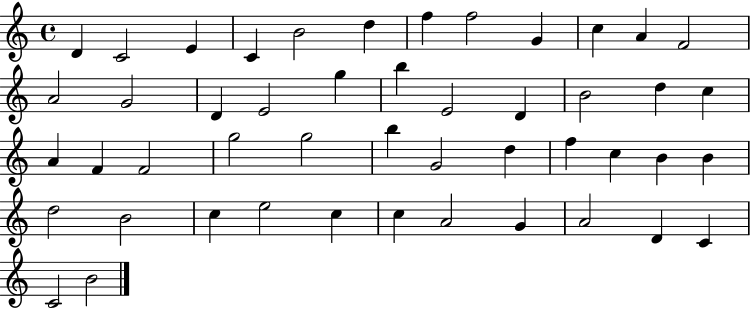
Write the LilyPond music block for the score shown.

{
  \clef treble
  \time 4/4
  \defaultTimeSignature
  \key c \major
  d'4 c'2 e'4 | c'4 b'2 d''4 | f''4 f''2 g'4 | c''4 a'4 f'2 | \break a'2 g'2 | d'4 e'2 g''4 | b''4 e'2 d'4 | b'2 d''4 c''4 | \break a'4 f'4 f'2 | g''2 g''2 | b''4 g'2 d''4 | f''4 c''4 b'4 b'4 | \break d''2 b'2 | c''4 e''2 c''4 | c''4 a'2 g'4 | a'2 d'4 c'4 | \break c'2 b'2 | \bar "|."
}